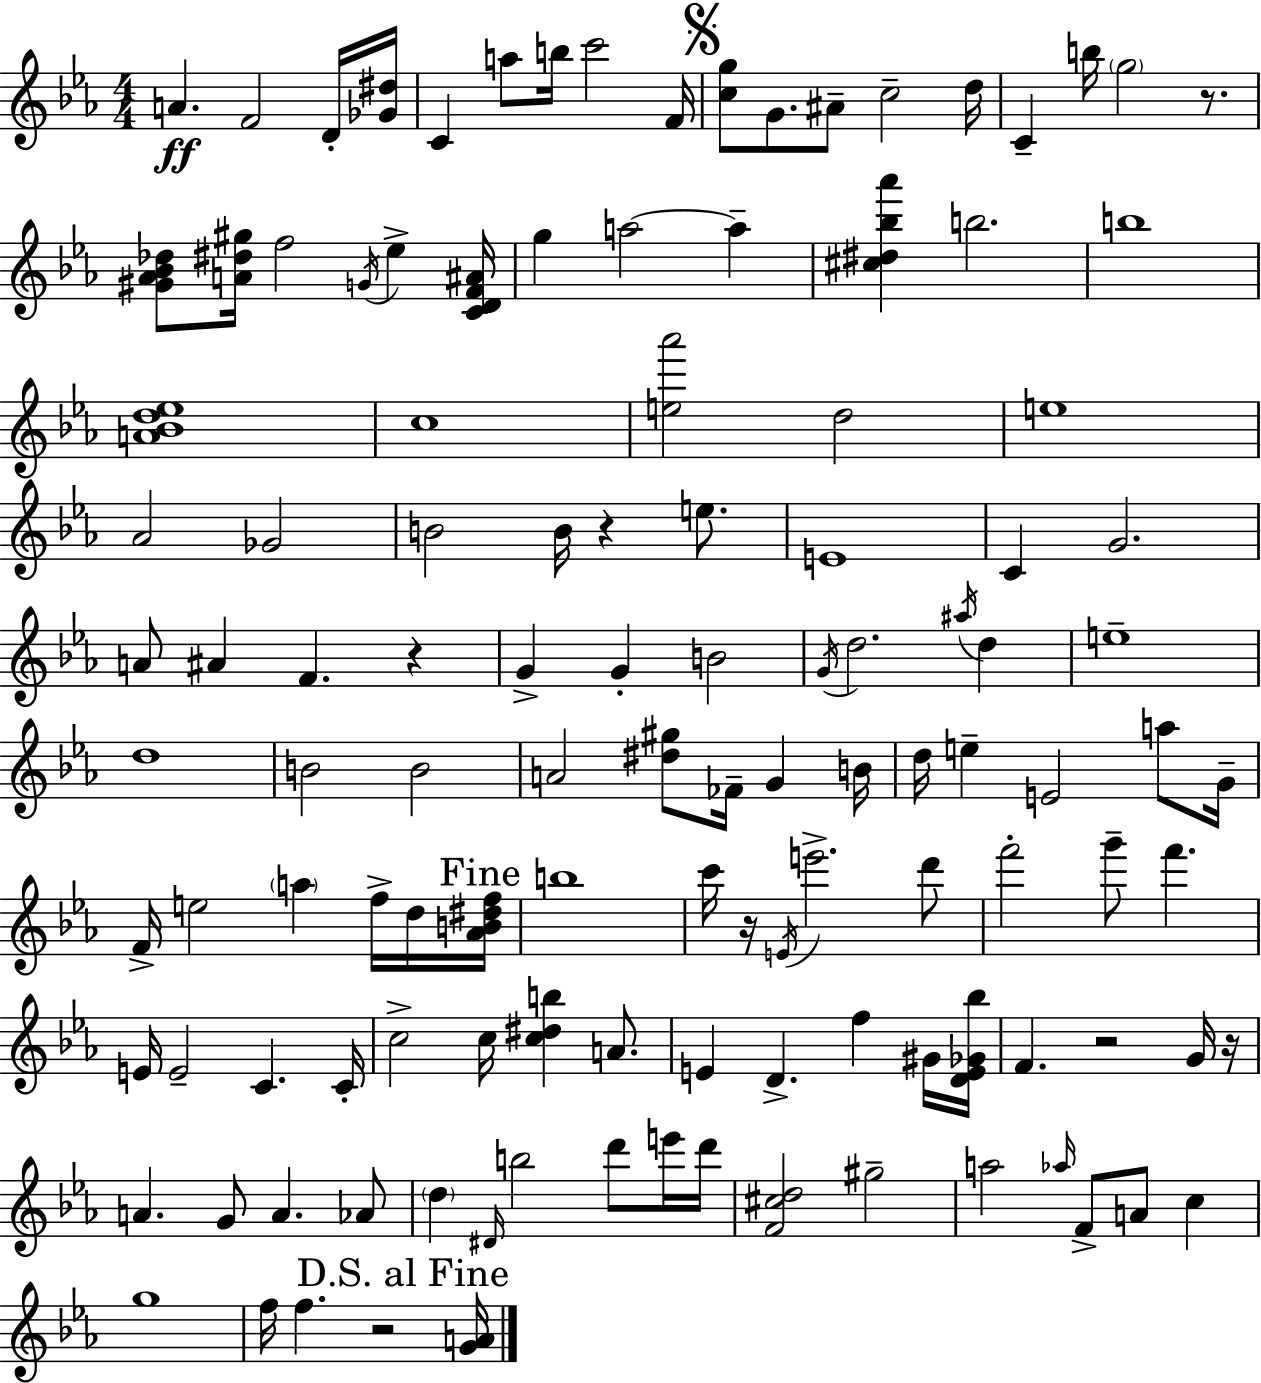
A4/q. F4/h D4/s [Gb4,D#5]/s C4/q A5/e B5/s C6/h F4/s [C5,G5]/e G4/e. A#4/e C5/h D5/s C4/q B5/s G5/h R/e. [G#4,Ab4,Bb4,Db5]/e [A4,D#5,G#5]/s F5/h {G4/s} Eb5/q [C4,D4,F4,A#4]/s G5/q A5/h A5/q [C#5,D#5,Bb5,Ab6]/q B5/h. B5/w [A4,Bb4,D5,Eb5]/w C5/w [E5,Ab6]/h D5/h E5/w Ab4/h Gb4/h B4/h B4/s R/q E5/e. E4/w C4/q G4/h. A4/e A#4/q F4/q. R/q G4/q G4/q B4/h {G4/s} D5/h. {A#5/s} D5/q E5/w D5/w B4/h B4/h A4/h [D#5,G#5]/e Fb4/s G4/q B4/s D5/s E5/q E4/h A5/e G4/s F4/s E5/h A5/q F5/s D5/s [Ab4,B4,D#5,F5]/s B5/w C6/s R/s {E4/s} E6/h. D6/e F6/h G6/e F6/q. E4/s E4/h C4/q. C4/s C5/h C5/s [C5,D#5,B5]/q A4/e. E4/q D4/q. F5/q G#4/s [D4,E4,Gb4,Bb5]/s F4/q. R/h G4/s R/s A4/q. G4/e A4/q. Ab4/e D5/q {D#4/s} B5/h D6/e E6/s D6/s [F4,C#5,D5]/h G#5/h A5/h {Ab5/s} F4/e A4/e C5/q G5/w F5/s F5/q. R/h [G4,A4]/s